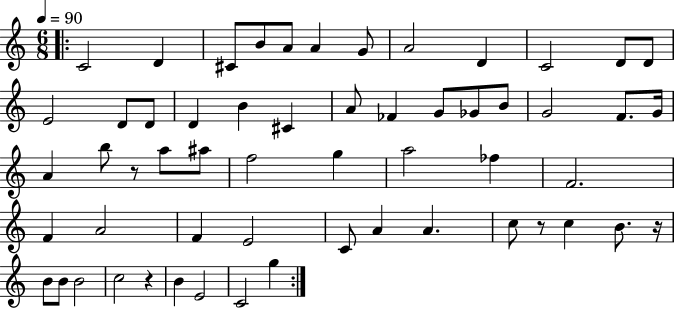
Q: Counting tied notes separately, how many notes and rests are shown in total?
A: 57